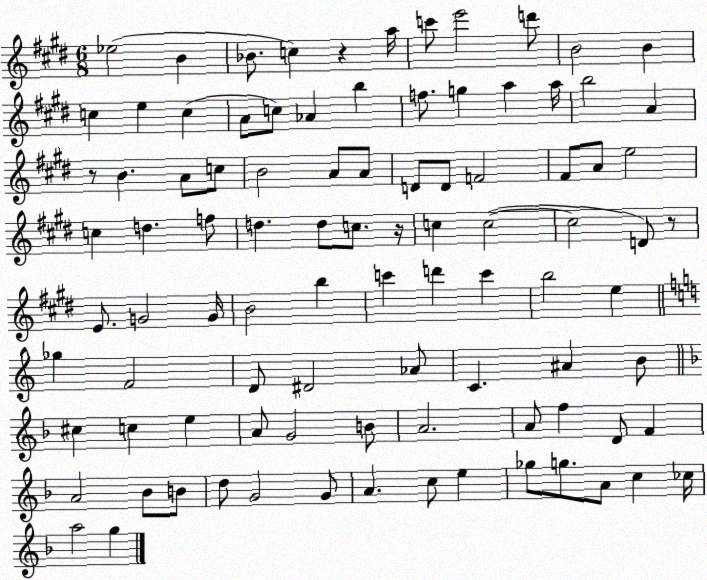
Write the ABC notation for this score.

X:1
T:
M:6/8
L:1/8
K:E
(_e4 B2 | _B3/2 =c2) z2 a/2 | =c' e'4 =d' | B4 B2 |
=c2 e2 (=c2 | A =c) _A2 b2 | =f3/2 =g2 a2 a/2 | b4 A2 |
z B3 A =c | B4 A A | =D =D =F4 | F A e4 |
=c2 =d3 =f | =d3 =d =c3/2 z/2 | =c2 (=c4- | =c4 =D) z |
E3/2 =G4 =G/2 | B4 b2 | =c'2 =d'2 =c'2 | b4 e2 ||
K:Am
_g2 F4 | D ^D4 _A | C3 ^A2 B ||
K:Dm
^c2 =c2 e2 | A G4 =B | A6 | A f2 D F2 |
A4 B =B | d G4 G | A3 c e2 | _g =g3/2 A c2 _c/2 |
a4 g2 |]